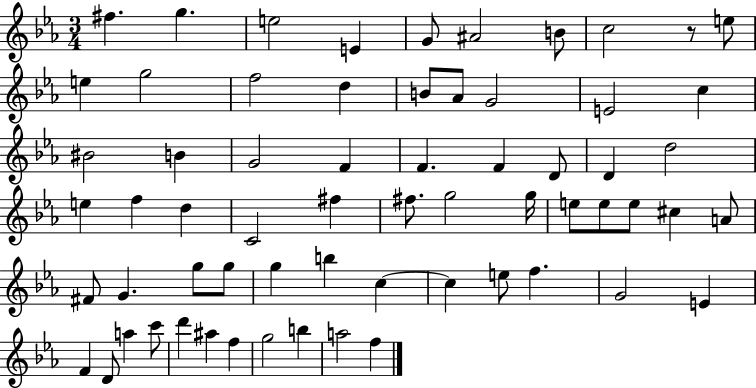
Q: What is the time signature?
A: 3/4